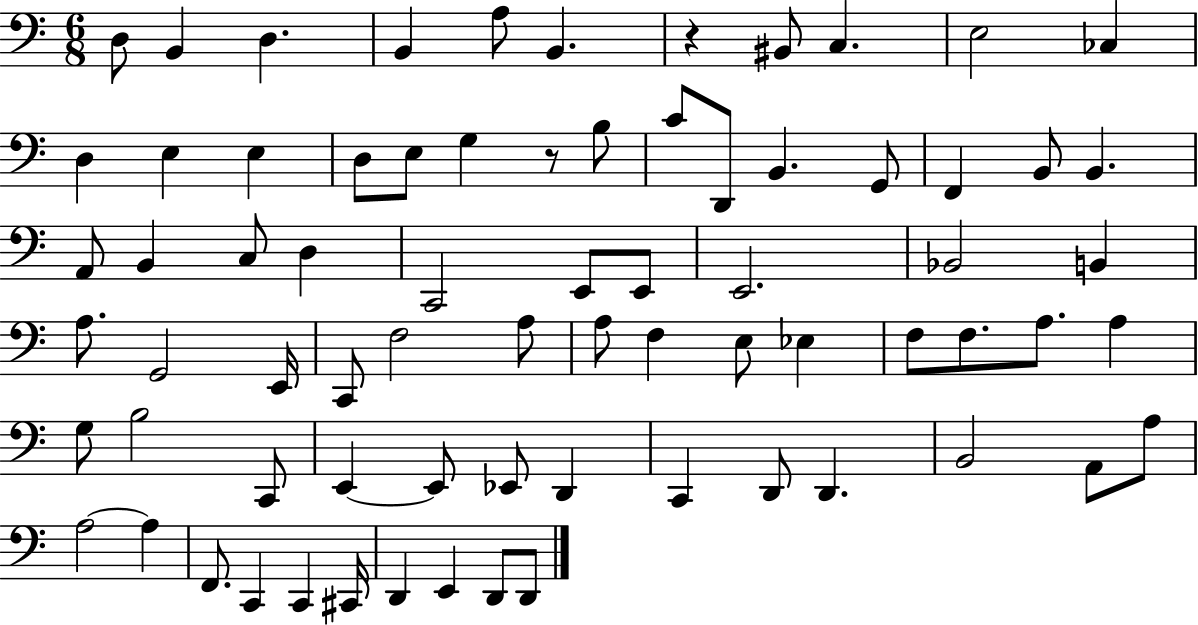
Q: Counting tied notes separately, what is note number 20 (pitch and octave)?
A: B2